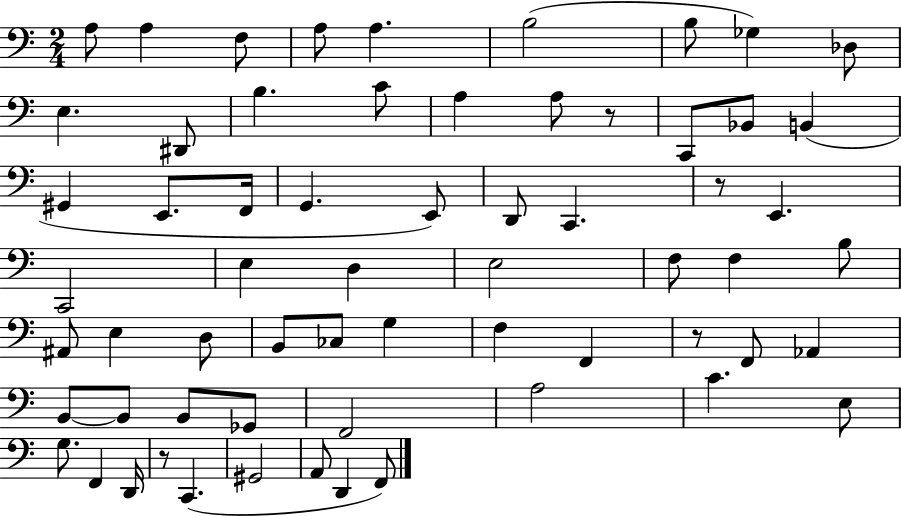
{
  \clef bass
  \numericTimeSignature
  \time 2/4
  \key c \major
  a8 a4 f8 | a8 a4. | b2( | b8 ges4) des8 | \break e4. dis,8 | b4. c'8 | a4 a8 r8 | c,8 bes,8 b,4( | \break gis,4 e,8. f,16 | g,4. e,8) | d,8 c,4. | r8 e,4. | \break c,2 | e4 d4 | e2 | f8 f4 b8 | \break ais,8 e4 d8 | b,8 ces8 g4 | f4 f,4 | r8 f,8 aes,4 | \break b,8~ b,8 b,8 ges,8 | f,2 | a2 | c'4. e8 | \break g8. f,4 d,16 | r8 c,4.( | gis,2 | a,8 d,4 f,8) | \break \bar "|."
}